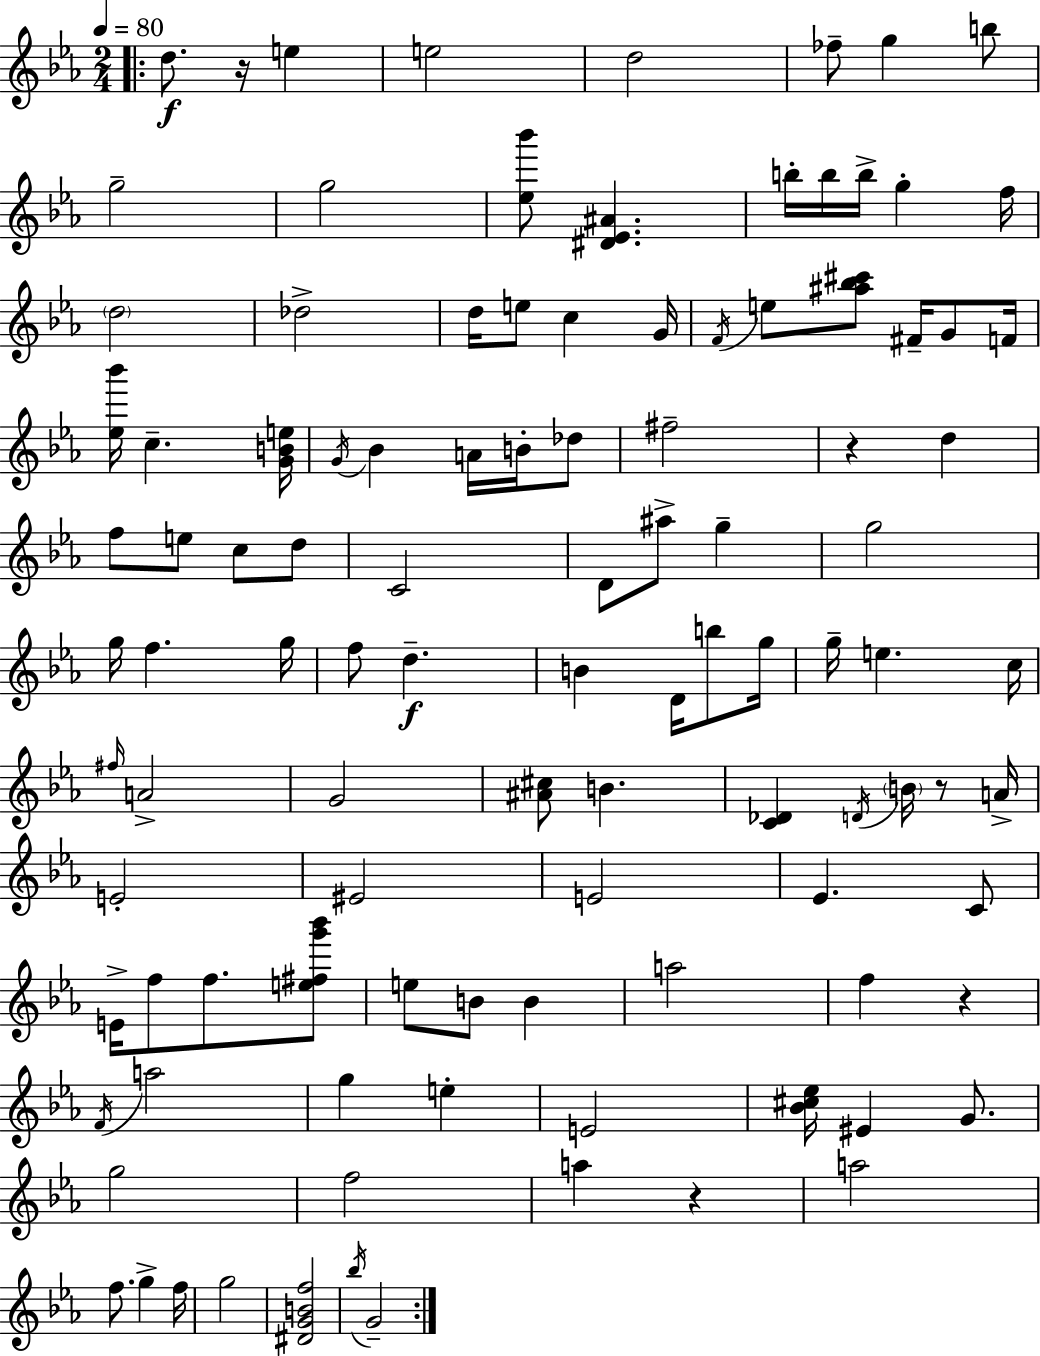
D5/e. R/s E5/q E5/h D5/h Fb5/e G5/q B5/e G5/h G5/h [Eb5,Bb6]/e [D#4,Eb4,A#4]/q. B5/s B5/s B5/s G5/q F5/s D5/h Db5/h D5/s E5/e C5/q G4/s {F4/s} E5/e [A#5,Bb5,C#6]/e F#4/s G4/e F4/s [Eb5,Bb6]/s C5/q. [G4,B4,E5]/s {G4/s} Bb4/q A4/s B4/s Db5/e F#5/h R/q D5/q F5/e E5/e C5/e D5/e C4/h D4/e A#5/e G5/q G5/h G5/s F5/q. G5/s F5/e D5/q. B4/q D4/s B5/e G5/s G5/s E5/q. C5/s {F#5/s} A4/h G4/h [A#4,C#5]/e B4/q. [C4,Db4]/q {D4/s} B4/s R/e A4/s E4/h E#4/h E4/h Eb4/q. C4/e E4/s F5/e F5/e. [E5,F#5,G6,Bb6]/e E5/e B4/e B4/q A5/h F5/q R/q {F4/s} A5/h G5/q E5/q E4/h [Bb4,C#5,Eb5]/s E#4/q G4/e. G5/h F5/h A5/q R/q A5/h F5/e. G5/q F5/s G5/h [D#4,G4,B4,F5]/h {Bb5/s} G4/h